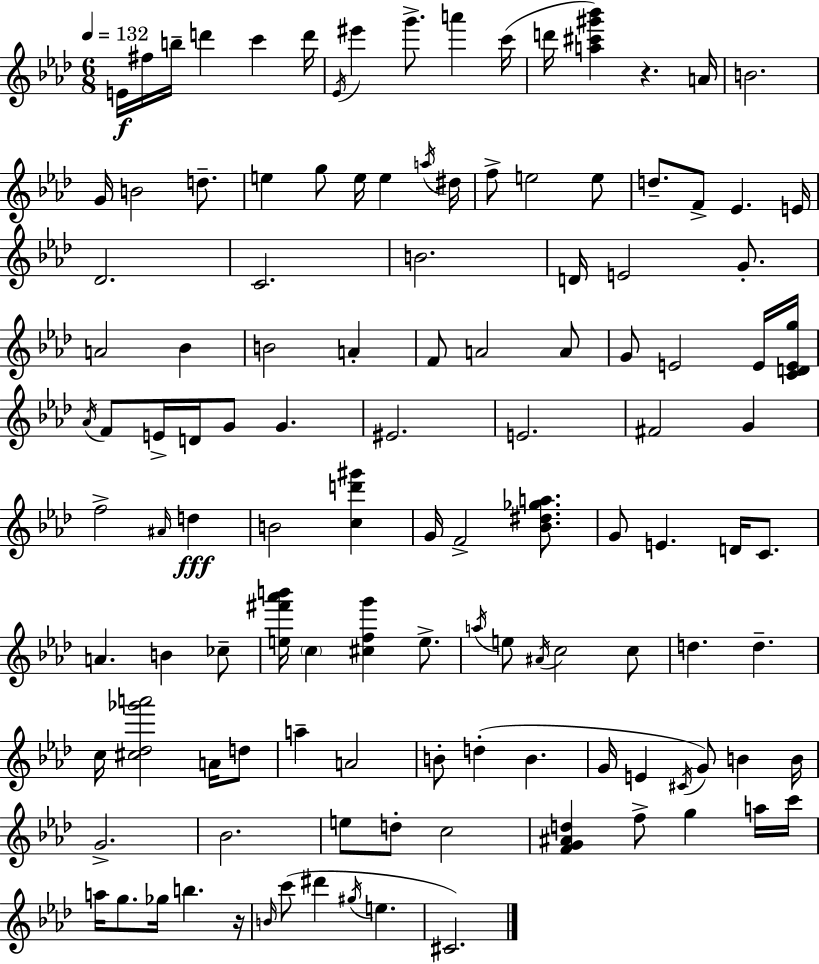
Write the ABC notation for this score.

X:1
T:
M:6/8
L:1/8
Q:1/4=132
K:Fm
!f!=E/2 ^f/2 !tenuto!=b/2 =d'2 c'2 =d'/2 | {/E/2} ^e'2 !accent!g'3/2 =a'2 (c'/2 | =d'/2 [=a^c'^g'b']2) z3 =A/2 | =B6 |
G/2 =B4 !tenuto!=d3/2 | =e2 g =e/2 =e2 {/=a/2} ^d/2 | !accent!f =e4 =e | !tenuto!=d3/2 !accent!F E3 =E/2 |
D6 | C6 | =B6 | =D/2 =E4 .G3/2 |
=A4 B2 | =B4 .=A2 | F =A4 =A | G =E4 =E/2 [C=D=Eg]/2 |
{/A/2} F !accent!=E/2 =D/2 G G3 | ^E6 | =E6 | ^F4 G2 |
!accent!f4 {^A/2} !fff!=d2 | =B4 [c=d'^g']2 | G/2 !accent!F4 [B^d_g=a]3/2 | G =E3 =D/2 C3/2 |
=A3 =B2 !tenuto!_c | [=e^f'a'=b']/2 c2 [^c=fg']2 !accent!=e3/2 | {/=a/2} =e {/^A/2} c4 c | =d3 !tenuto!=d3 |
c/2 [^cd_g'=a']4 =A/2 =d | !tenuto!=a2 =A4 | .=B (.=d2 =B3 | G/2 =E2 {/^C/2} G) =B2 =B/2 |
!accent!G6 | B6 | =e .=d c4 | [FG^A=d]2 !accent!f g2 =a/2 c'/2 |
=a/2 g3/2 _g/2 =b3 z/2 | {=B/2} (c' ^d'2 {/^g/2} =e3 | ^C6) |]